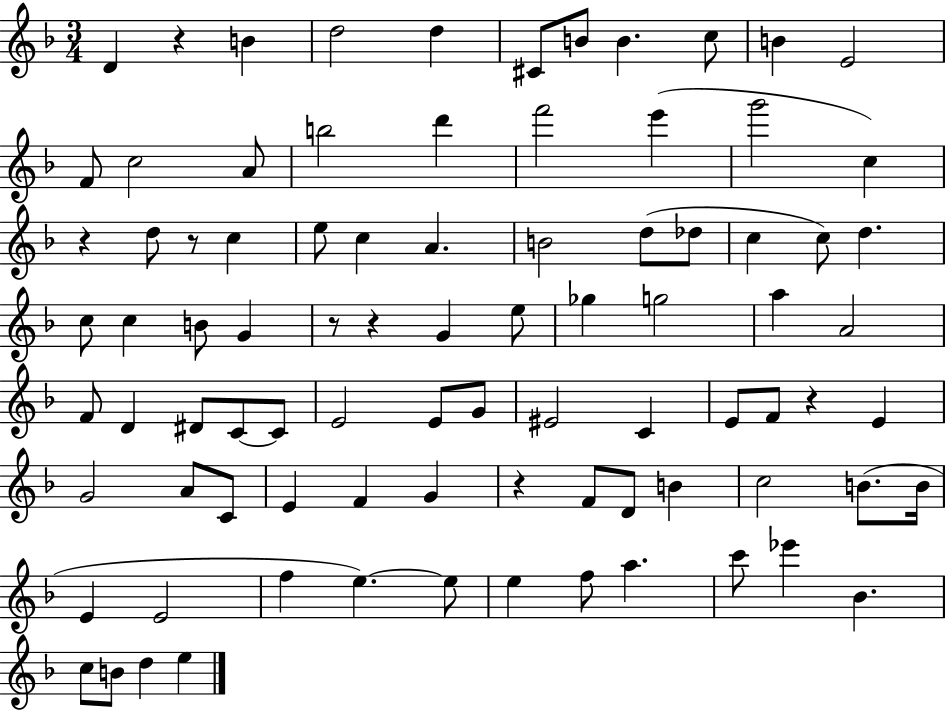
{
  \clef treble
  \numericTimeSignature
  \time 3/4
  \key f \major
  d'4 r4 b'4 | d''2 d''4 | cis'8 b'8 b'4. c''8 | b'4 e'2 | \break f'8 c''2 a'8 | b''2 d'''4 | f'''2 e'''4( | g'''2 c''4) | \break r4 d''8 r8 c''4 | e''8 c''4 a'4. | b'2 d''8( des''8 | c''4 c''8) d''4. | \break c''8 c''4 b'8 g'4 | r8 r4 g'4 e''8 | ges''4 g''2 | a''4 a'2 | \break f'8 d'4 dis'8 c'8~ c'8 | e'2 e'8 g'8 | eis'2 c'4 | e'8 f'8 r4 e'4 | \break g'2 a'8 c'8 | e'4 f'4 g'4 | r4 f'8 d'8 b'4 | c''2 b'8.( b'16 | \break e'4 e'2 | f''4 e''4.~) e''8 | e''4 f''8 a''4. | c'''8 ees'''4 bes'4. | \break c''8 b'8 d''4 e''4 | \bar "|."
}